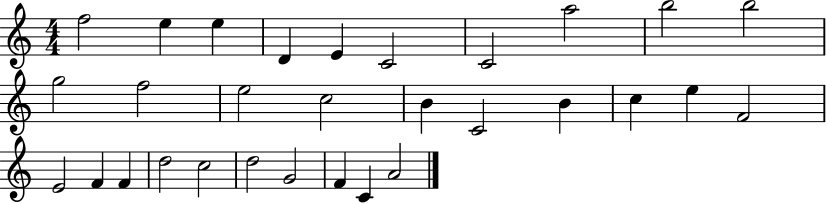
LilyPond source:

{
  \clef treble
  \numericTimeSignature
  \time 4/4
  \key c \major
  f''2 e''4 e''4 | d'4 e'4 c'2 | c'2 a''2 | b''2 b''2 | \break g''2 f''2 | e''2 c''2 | b'4 c'2 b'4 | c''4 e''4 f'2 | \break e'2 f'4 f'4 | d''2 c''2 | d''2 g'2 | f'4 c'4 a'2 | \break \bar "|."
}